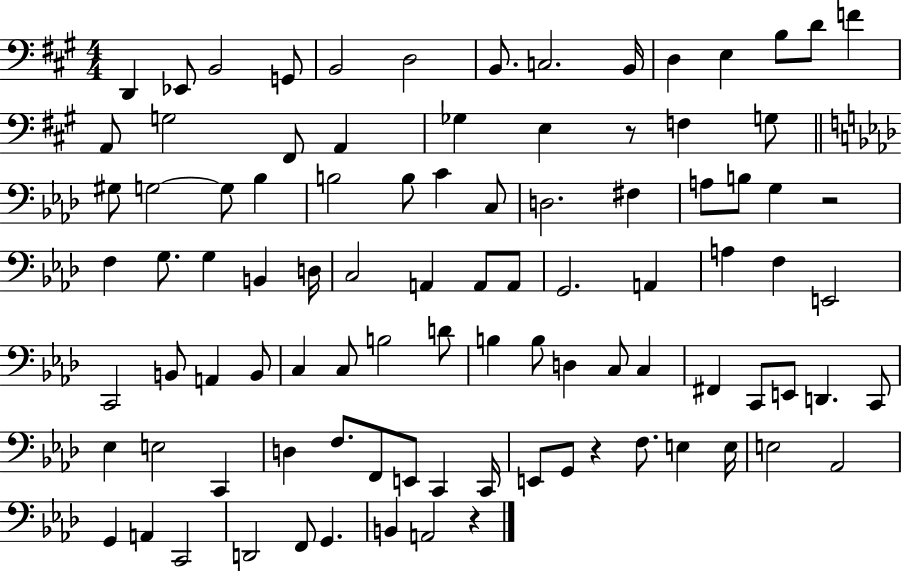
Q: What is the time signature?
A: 4/4